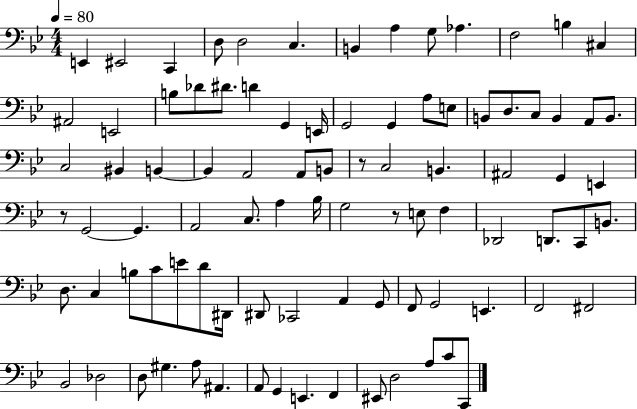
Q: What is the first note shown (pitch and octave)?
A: E2